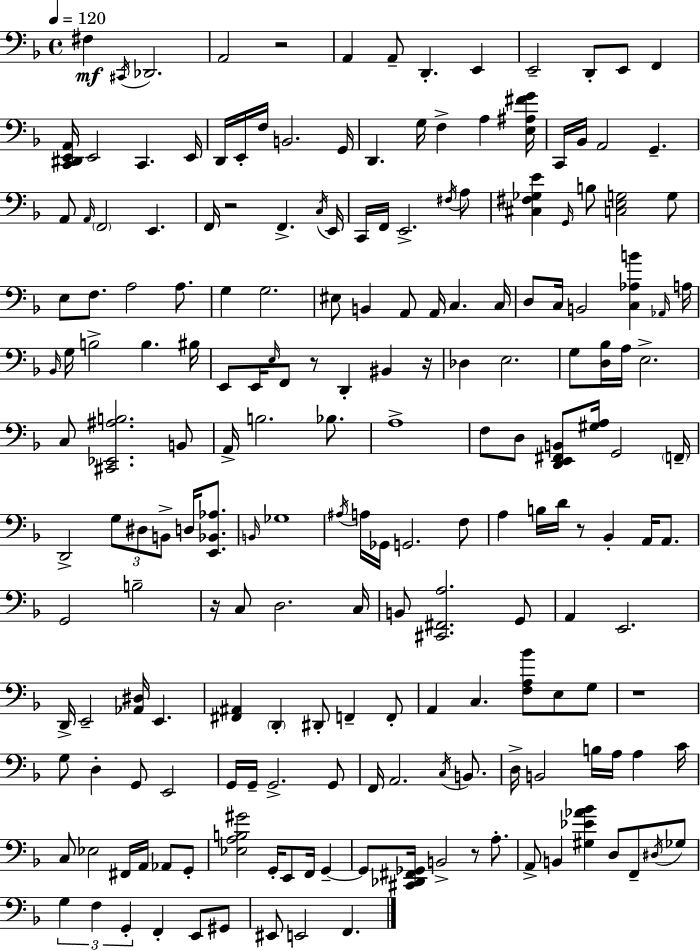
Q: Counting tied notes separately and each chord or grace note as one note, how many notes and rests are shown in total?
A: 196